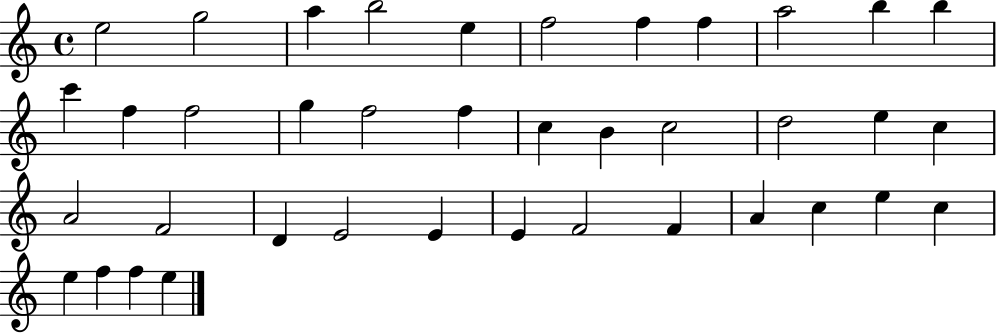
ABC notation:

X:1
T:
M:C
L:1/8
K:C
e4 g4 | a2 b4 e2 | f4 f2 f2 | a4 b2 b2 |
c'2 f2 f4 | g2 f4 f2 | c2 B2 c4 | d4 e2 c2 |
A4 F4 | D2 E4 E2 | E2 F4 F2 | A2 c2 e2 c2 |
e2 f2 f2 e2 |]